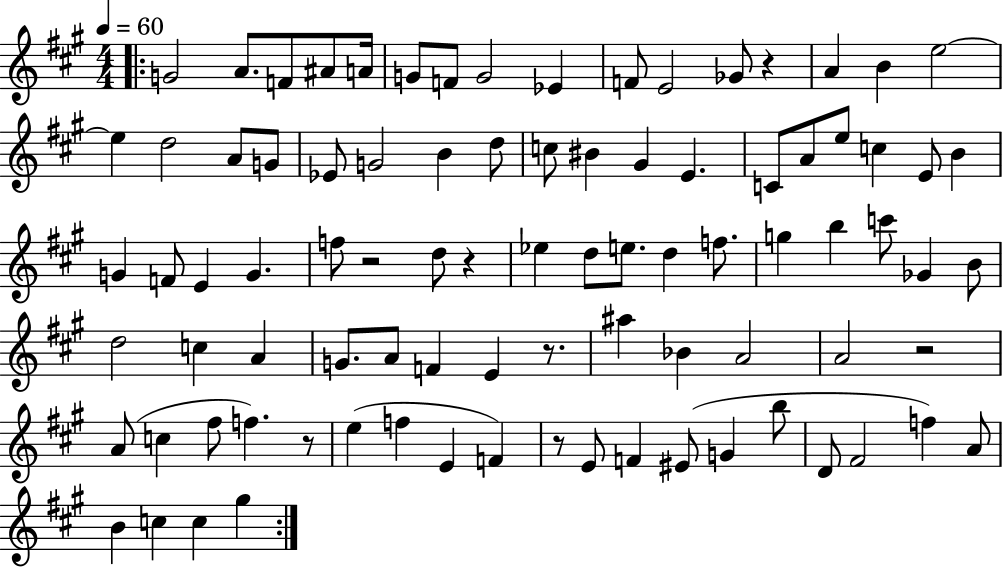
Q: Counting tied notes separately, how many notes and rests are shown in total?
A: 88